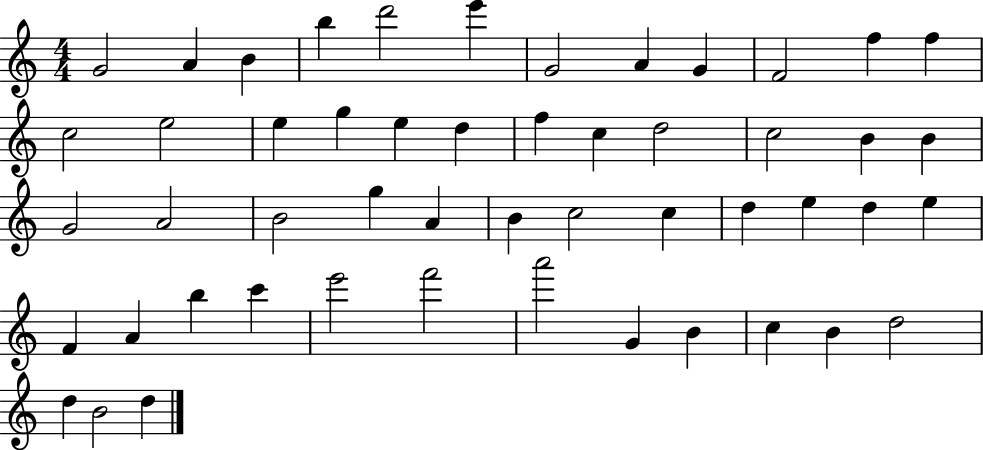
{
  \clef treble
  \numericTimeSignature
  \time 4/4
  \key c \major
  g'2 a'4 b'4 | b''4 d'''2 e'''4 | g'2 a'4 g'4 | f'2 f''4 f''4 | \break c''2 e''2 | e''4 g''4 e''4 d''4 | f''4 c''4 d''2 | c''2 b'4 b'4 | \break g'2 a'2 | b'2 g''4 a'4 | b'4 c''2 c''4 | d''4 e''4 d''4 e''4 | \break f'4 a'4 b''4 c'''4 | e'''2 f'''2 | a'''2 g'4 b'4 | c''4 b'4 d''2 | \break d''4 b'2 d''4 | \bar "|."
}